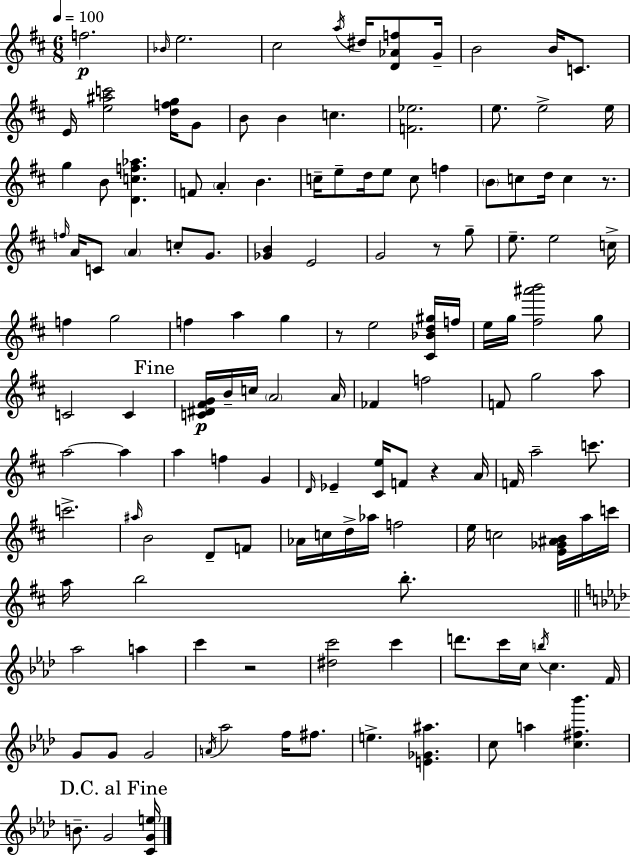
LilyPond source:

{
  \clef treble
  \numericTimeSignature
  \time 6/8
  \key d \major
  \tempo 4 = 100
  f''2.\p | \grace { bes'16 } e''2. | cis''2 \acciaccatura { a''16 } dis''16 <d' aes' f''>8 g'16-- | b'2 b'16 c'8. | \break e'16 <e'' ais'' c'''>2 <d'' f'' g''>16 g'8 | b'8 b'4 c''4. | <f' ees''>2. | e''8. e''2-> e''16 | \break g''4 b'8 <d' c'' f'' aes''>4. | f'8 \parenthesize a'4-. b'4. | c''16-- e''8-- d''16 e''8 c''8 f''4 | \parenthesize b'8 c''8 d''16 c''4 r8. | \break \grace { f''16 } a'16 c'8 \parenthesize a'4 c''8-. g'8. | <ges' b'>4 e'2 | g'2 r8 g''8-- | e''8.-- e''2 c''16-> | \break f''4 g''2 | f''4 a''4 g''4 | r8 e''2 <cis' bes' d'' gis''>16 f''16 | e''16 g''16 <fis'' ais''' b'''>2 g''8 | \break c'2 c'4 | \once \override Score.RehearsalMark.break-visibility = #begin-of-line-invisible \once \override Score.RehearsalMark.self-alignment-X = #RIGHT \mark "Fine" <c' dis' fis' g'>16\p b'16-- c''16 \parenthesize a'2 a'16 | fes'4 f''2 | f'8 g''2 a''8 | \break a''2~ a''4 | a''4 f''4 g'4 | \grace { d'16 } ees'4-- <cis' e''>16 f'8 r4 a'16 | f'16 a''2-- c'''8. | \break c'''2.-> | \grace { ais''16 } b'2 d'8-- f'8 | aes'16 c''16 d''16-> aes''16 f''2 | e''16 c''2 <e' ges' ais' b'>16 a''16 c'''16 | \break a''16 b''2 b''8.-. | \bar "||" \break \key f \minor aes''2 a''4 | c'''4 r2 | <dis'' c'''>2 c'''4 | d'''8. c'''16 c''16 \acciaccatura { b''16 } c''4. f'16 | \break g'8 g'8 g'2 | \acciaccatura { a'16 } aes''2 f''16 fis''8. | e''4.-> <e' ges' ais''>4. | c''8 a''4 <c'' fis'' bes'''>4. | \break b'8.-- g'2 <c' g' e''>16 | \once \override Score.RehearsalMark.break-visibility = #begin-of-line-invisible \once \override Score.RehearsalMark.self-alignment-X = #RIGHT \mark "D.C. al Fine" \bar "|."
}